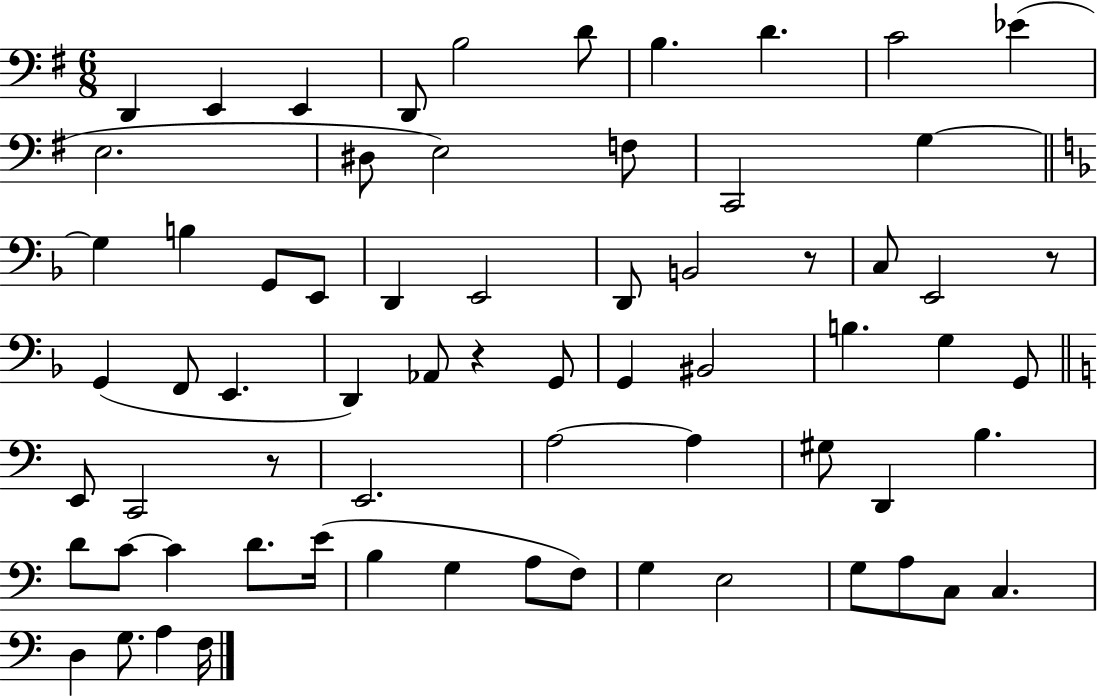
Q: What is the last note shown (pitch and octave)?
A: F3